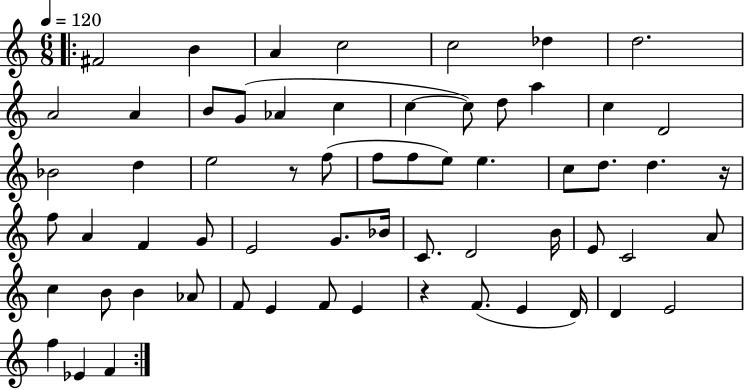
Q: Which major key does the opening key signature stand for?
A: C major